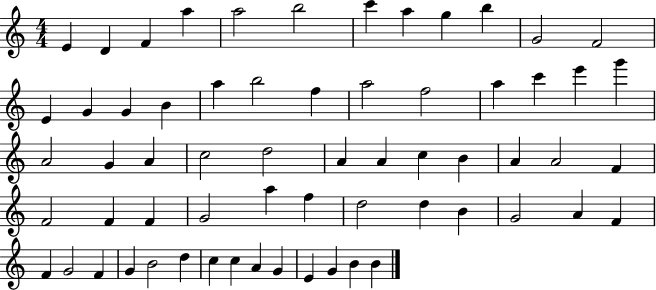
E4/q D4/q F4/q A5/q A5/h B5/h C6/q A5/q G5/q B5/q G4/h F4/h E4/q G4/q G4/q B4/q A5/q B5/h F5/q A5/h F5/h A5/q C6/q E6/q G6/q A4/h G4/q A4/q C5/h D5/h A4/q A4/q C5/q B4/q A4/q A4/h F4/q F4/h F4/q F4/q G4/h A5/q F5/q D5/h D5/q B4/q G4/h A4/q F4/q F4/q G4/h F4/q G4/q B4/h D5/q C5/q C5/q A4/q G4/q E4/q G4/q B4/q B4/q